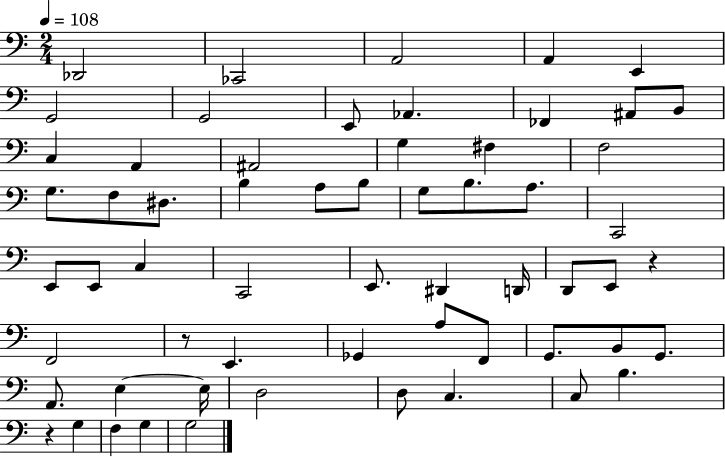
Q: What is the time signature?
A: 2/4